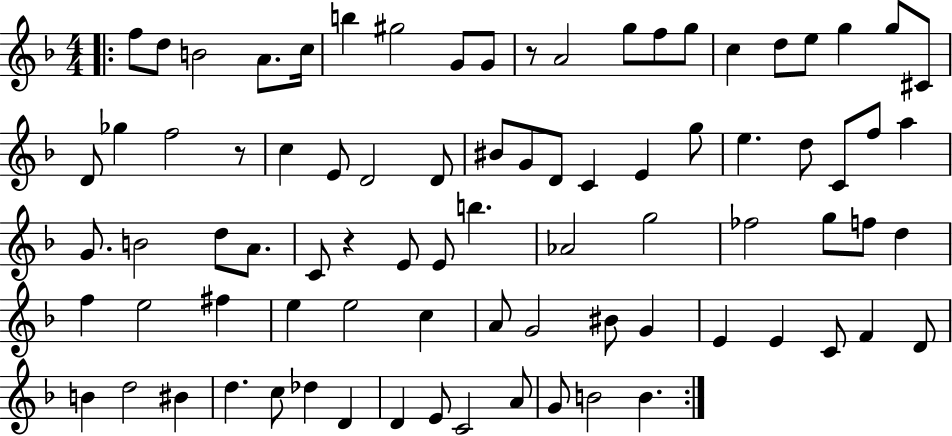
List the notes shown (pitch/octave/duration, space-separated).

F5/e D5/e B4/h A4/e. C5/s B5/q G#5/h G4/e G4/e R/e A4/h G5/e F5/e G5/e C5/q D5/e E5/e G5/q G5/e C#4/e D4/e Gb5/q F5/h R/e C5/q E4/e D4/h D4/e B#4/e G4/e D4/e C4/q E4/q G5/e E5/q. D5/e C4/e F5/e A5/q G4/e. B4/h D5/e A4/e. C4/e R/q E4/e E4/e B5/q. Ab4/h G5/h Fb5/h G5/e F5/e D5/q F5/q E5/h F#5/q E5/q E5/h C5/q A4/e G4/h B#4/e G4/q E4/q E4/q C4/e F4/q D4/e B4/q D5/h B#4/q D5/q. C5/e Db5/q D4/q D4/q E4/e C4/h A4/e G4/e B4/h B4/q.